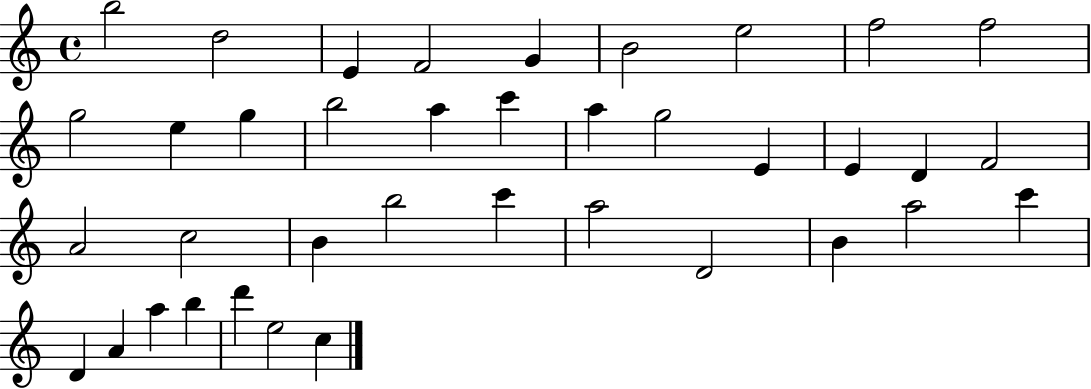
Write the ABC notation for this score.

X:1
T:
M:C
L:1/8
K:C
b4 d4 | E2 F4 G2 | B4 e4 | f4 f4 |
g4 e2 g2 | b4 a2 c'2 | a2 g4 E2 | E2 D2 F4 |
A4 c4 | B2 b4 c'2 | a4 D4 | B2 a4 c'2 |
D2 A2 a2 b2 | d'2 e4 c2 |]